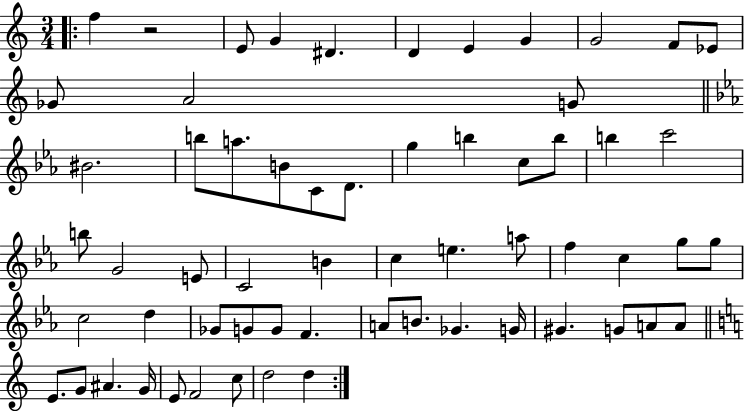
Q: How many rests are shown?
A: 1